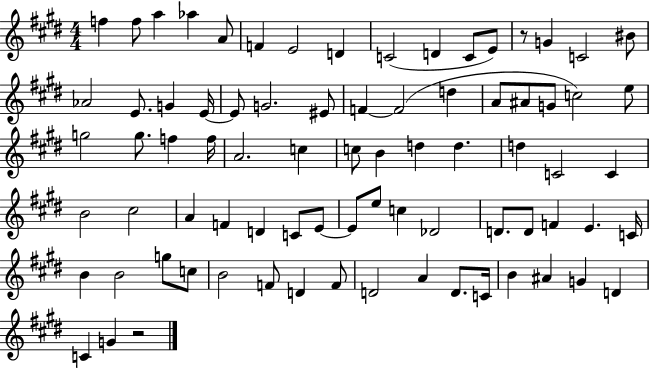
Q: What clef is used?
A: treble